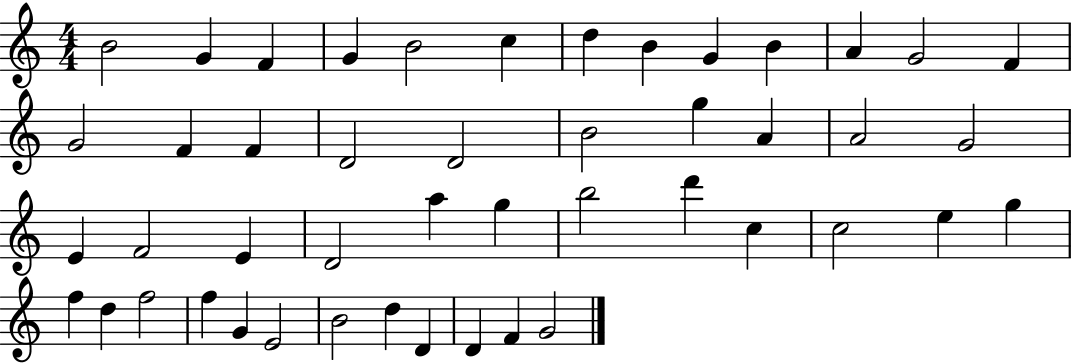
X:1
T:
M:4/4
L:1/8
K:C
B4 G2 F2 | G2 B4 c2 | d2 B2 G2 B2 | A2 G4 F2 |
G4 F2 F2 | D4 D4 | B4 g2 A2 | A4 G4 |
E2 F4 E2 | D4 a2 g2 | b4 d'2 c2 | c4 e2 g2 |
f2 d2 f4 | f2 G2 E4 | B4 d2 D2 | D2 F2 G4 |]